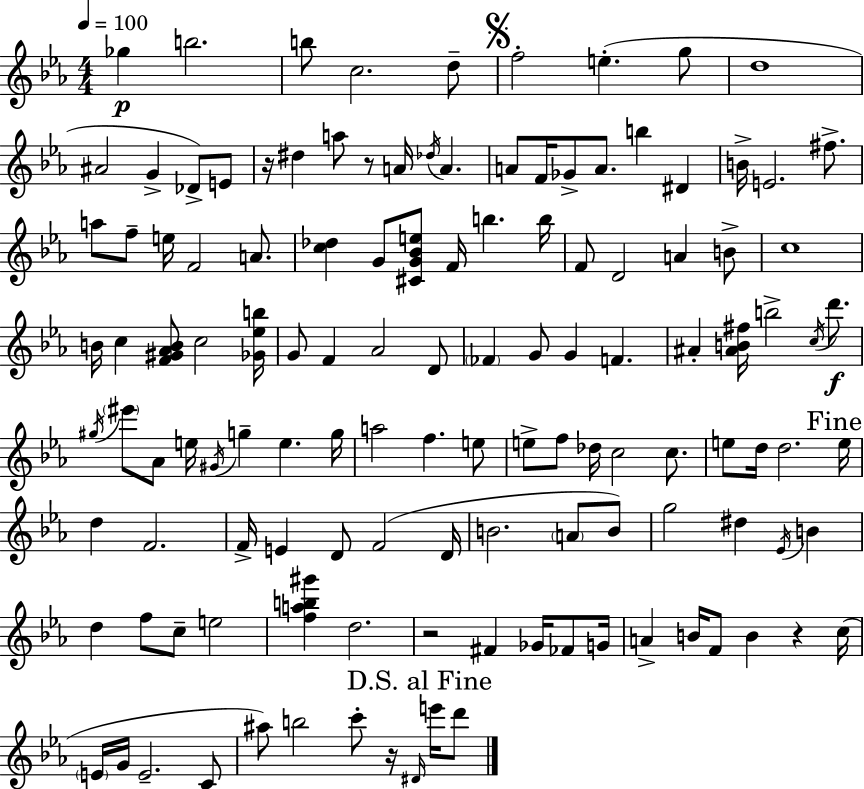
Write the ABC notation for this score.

X:1
T:
M:4/4
L:1/8
Q:1/4=100
K:Cm
!p!_g2 =b6 | =b c6 !tenuto!d !segno!| .f4 (.=e3 g | d8 |
^A4 !accent!G2 !accent!_D) =E | z/2 ^d2 =a z =A/2 {/_d/2} =A3 | =A F/2 !accent!_G =A3/2 =b2 ^D2 | !accent!=B/2 =E6 !accent!^f3/2 |
=a !tenuto!f =e/2 F4 =A3/2 | [c_d]2 G [^CGB=e] F/2 =b3 =b/2 | F D4 =A2 !accent!=B | c8 |
=B/2 c2 [F^GA=B] c4 [_Ge=b]/2 | G F2 A4 D | _F2 G G2 =F3 | .^A2 [^A=B^f]/2 !accent!=b4 {/c/2} !f!d'3/2 |
{/^g/2} ^e' A =e/2 {/^G/2} !tenuto!=g2 =e3 =g/2 | =a4 f3 =e | !accent!=e f _d/2 c4 c3/2 | =e d/2 d6 =e/2 "^Fine"|
d2 F6 | !accent!F/2 =E2 D (F4 D/2 | =B6 =A =B) | g4 ^d2 {/E/2} =B2 |
d2 f !tenuto!c =e4 | [f=a=b^g']2 d6 | z4 ^F2 _G/2 _F =G/2 | !accent!=A2 =B/2 F =B2 z2 (c/2 |
=E/2 G/2 !tenuto!=E6 C | ^a) =b4 .c' z/2 {^D/2} =e'/2 =d' "^D.S. al Fine"|]